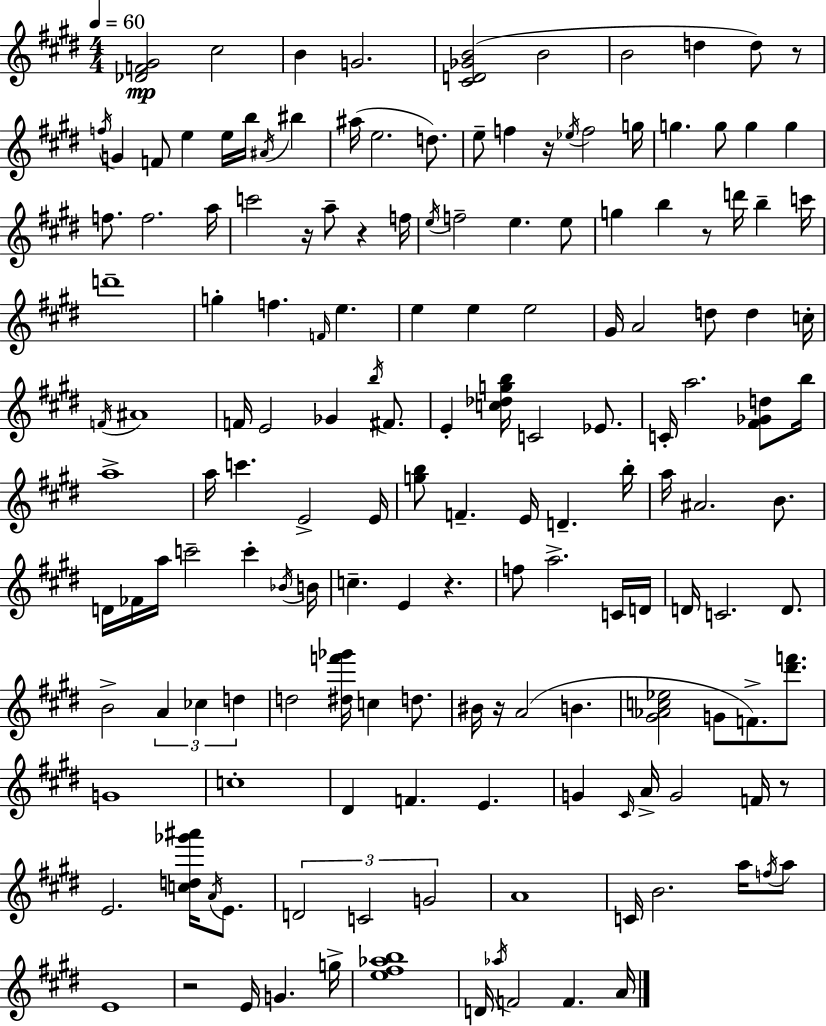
{
  \clef treble
  \numericTimeSignature
  \time 4/4
  \key e \major
  \tempo 4 = 60
  <des' f' gis'>2\mp cis''2 | b'4 g'2. | <cis' d' ges' b'>2( b'2 | b'2 d''4 d''8) r8 | \break \acciaccatura { f''16 } g'4 f'8 e''4 e''16 b''16 \acciaccatura { ais'16 } bis''4 | ais''16( e''2. d''8.) | e''8-- f''4 r16 \acciaccatura { ees''16 } f''2 g''16 | g''4. g''8 g''4 g''4 | \break f''8. f''2. a''16 | c'''2 r16 a''8-- r4 f''16 | \acciaccatura { e''16 } f''2-- e''4. e''8 | g''4 b''4 r8 d'''16 b''4-- c'''16 | \break d'''1-- | g''4-. f''4. \grace { f'16 } e''4. | e''4 e''4 e''2 | gis'16 a'2 d''8 d''4 c''16-. | \break \acciaccatura { f'16 } ais'1 | f'16 e'2 ges'4 \acciaccatura { b''16 } fis'8. | e'4-. <c'' des'' g'' b''>16 c'2 ees'8. | c'16-. a''2. <fis' ges' d''>8 b''16 | \break a''1-> | a''16 c'''4. e'2-> e'16 | <g'' b''>8 f'4.-- e'16 d'4.-- b''16-. | a''16 ais'2. b'8. | \break d'16 fes'16 a''16 c'''2-- c'''4-. \acciaccatura { bes'16 } b'16 | c''4.-- e'4 r4. | f''8 a''2.-> c'16 d'16 | d'16 c'2. d'8. | \break b'2-> \tuplet 3/2 { a'4 ces''4 d''4 } | d''2 <dis'' f''' ges'''>16 c''4 d''8. | bis'16 r16 a'2( b'4. | <gis' aes' c'' ees''>2 g'8 f'8.->) <dis''' f'''>8. | \break g'1 | c''1-. | dis'4 f'4. e'4. | g'4 \grace { cis'16 } a'16-> g'2 f'16 r8 | \break e'2. <c'' d'' ges''' ais'''>16 \acciaccatura { a'16 } e'8. | \tuplet 3/2 { d'2 c'2 g'2 } | a'1 | c'16 b'2. a''16 \acciaccatura { f''16 } a''8 | \break e'1 | r2 e'16 g'4. g''16-> | <e'' fis'' aes'' b''>1 | d'16 \acciaccatura { aes''16 } f'2 f'4. a'16 | \break \bar "|."
}